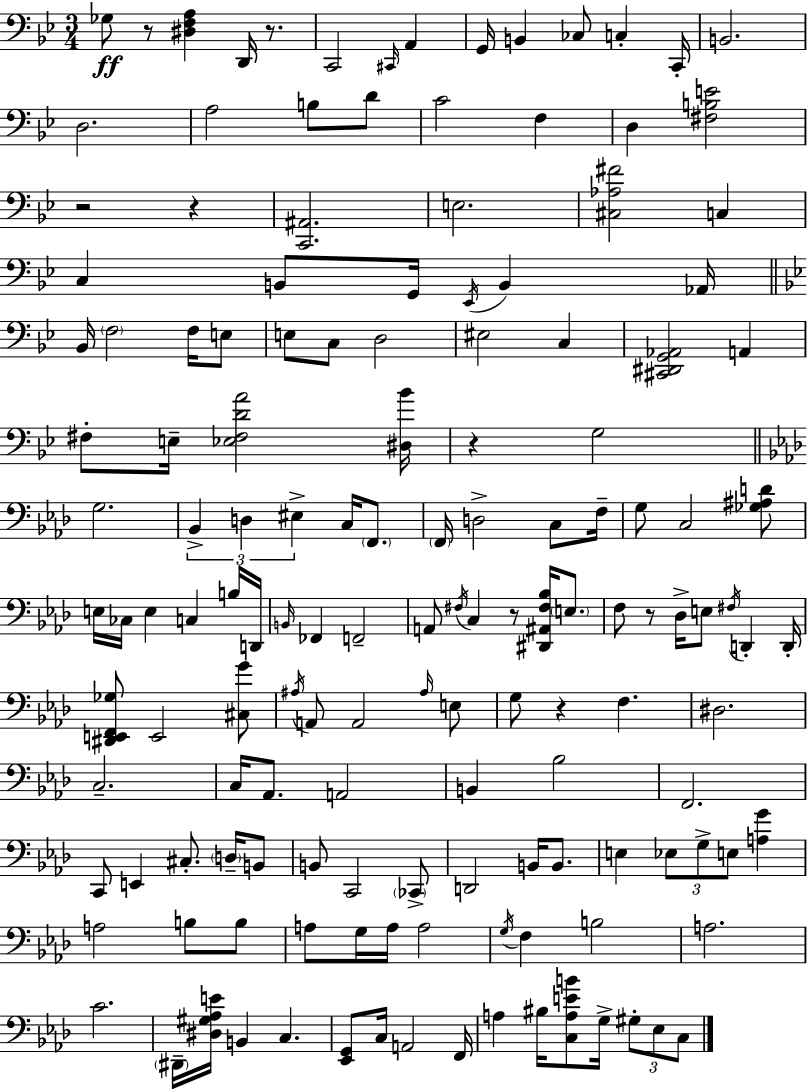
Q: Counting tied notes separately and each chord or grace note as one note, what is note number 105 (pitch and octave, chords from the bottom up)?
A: Cb2